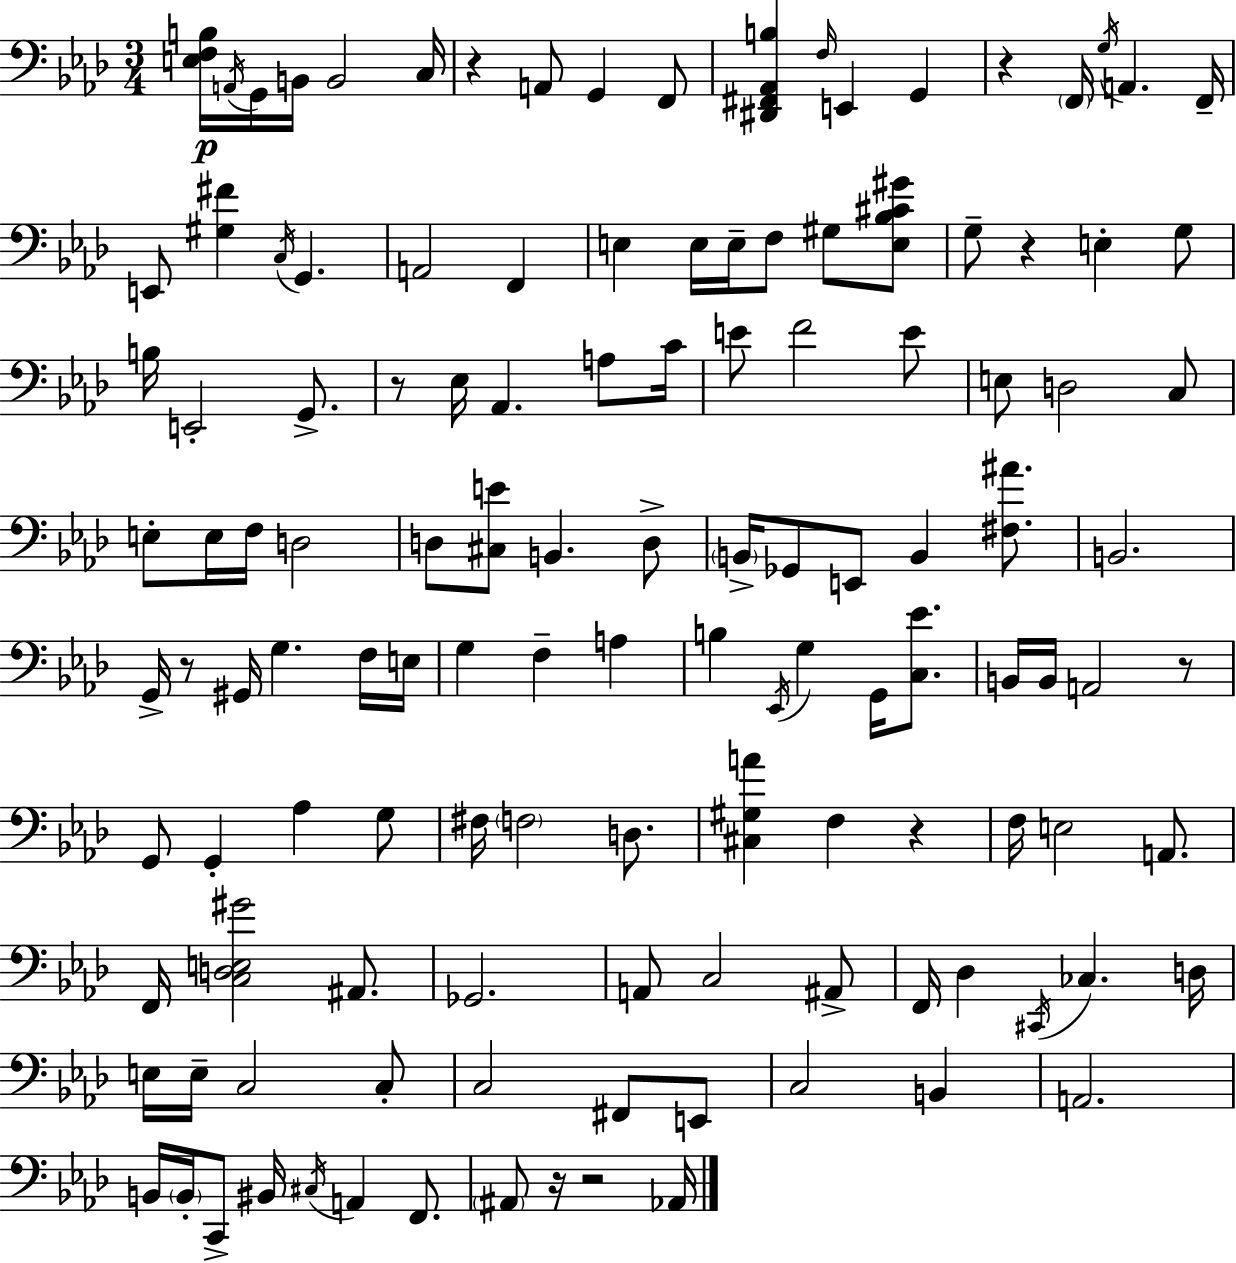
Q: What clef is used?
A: bass